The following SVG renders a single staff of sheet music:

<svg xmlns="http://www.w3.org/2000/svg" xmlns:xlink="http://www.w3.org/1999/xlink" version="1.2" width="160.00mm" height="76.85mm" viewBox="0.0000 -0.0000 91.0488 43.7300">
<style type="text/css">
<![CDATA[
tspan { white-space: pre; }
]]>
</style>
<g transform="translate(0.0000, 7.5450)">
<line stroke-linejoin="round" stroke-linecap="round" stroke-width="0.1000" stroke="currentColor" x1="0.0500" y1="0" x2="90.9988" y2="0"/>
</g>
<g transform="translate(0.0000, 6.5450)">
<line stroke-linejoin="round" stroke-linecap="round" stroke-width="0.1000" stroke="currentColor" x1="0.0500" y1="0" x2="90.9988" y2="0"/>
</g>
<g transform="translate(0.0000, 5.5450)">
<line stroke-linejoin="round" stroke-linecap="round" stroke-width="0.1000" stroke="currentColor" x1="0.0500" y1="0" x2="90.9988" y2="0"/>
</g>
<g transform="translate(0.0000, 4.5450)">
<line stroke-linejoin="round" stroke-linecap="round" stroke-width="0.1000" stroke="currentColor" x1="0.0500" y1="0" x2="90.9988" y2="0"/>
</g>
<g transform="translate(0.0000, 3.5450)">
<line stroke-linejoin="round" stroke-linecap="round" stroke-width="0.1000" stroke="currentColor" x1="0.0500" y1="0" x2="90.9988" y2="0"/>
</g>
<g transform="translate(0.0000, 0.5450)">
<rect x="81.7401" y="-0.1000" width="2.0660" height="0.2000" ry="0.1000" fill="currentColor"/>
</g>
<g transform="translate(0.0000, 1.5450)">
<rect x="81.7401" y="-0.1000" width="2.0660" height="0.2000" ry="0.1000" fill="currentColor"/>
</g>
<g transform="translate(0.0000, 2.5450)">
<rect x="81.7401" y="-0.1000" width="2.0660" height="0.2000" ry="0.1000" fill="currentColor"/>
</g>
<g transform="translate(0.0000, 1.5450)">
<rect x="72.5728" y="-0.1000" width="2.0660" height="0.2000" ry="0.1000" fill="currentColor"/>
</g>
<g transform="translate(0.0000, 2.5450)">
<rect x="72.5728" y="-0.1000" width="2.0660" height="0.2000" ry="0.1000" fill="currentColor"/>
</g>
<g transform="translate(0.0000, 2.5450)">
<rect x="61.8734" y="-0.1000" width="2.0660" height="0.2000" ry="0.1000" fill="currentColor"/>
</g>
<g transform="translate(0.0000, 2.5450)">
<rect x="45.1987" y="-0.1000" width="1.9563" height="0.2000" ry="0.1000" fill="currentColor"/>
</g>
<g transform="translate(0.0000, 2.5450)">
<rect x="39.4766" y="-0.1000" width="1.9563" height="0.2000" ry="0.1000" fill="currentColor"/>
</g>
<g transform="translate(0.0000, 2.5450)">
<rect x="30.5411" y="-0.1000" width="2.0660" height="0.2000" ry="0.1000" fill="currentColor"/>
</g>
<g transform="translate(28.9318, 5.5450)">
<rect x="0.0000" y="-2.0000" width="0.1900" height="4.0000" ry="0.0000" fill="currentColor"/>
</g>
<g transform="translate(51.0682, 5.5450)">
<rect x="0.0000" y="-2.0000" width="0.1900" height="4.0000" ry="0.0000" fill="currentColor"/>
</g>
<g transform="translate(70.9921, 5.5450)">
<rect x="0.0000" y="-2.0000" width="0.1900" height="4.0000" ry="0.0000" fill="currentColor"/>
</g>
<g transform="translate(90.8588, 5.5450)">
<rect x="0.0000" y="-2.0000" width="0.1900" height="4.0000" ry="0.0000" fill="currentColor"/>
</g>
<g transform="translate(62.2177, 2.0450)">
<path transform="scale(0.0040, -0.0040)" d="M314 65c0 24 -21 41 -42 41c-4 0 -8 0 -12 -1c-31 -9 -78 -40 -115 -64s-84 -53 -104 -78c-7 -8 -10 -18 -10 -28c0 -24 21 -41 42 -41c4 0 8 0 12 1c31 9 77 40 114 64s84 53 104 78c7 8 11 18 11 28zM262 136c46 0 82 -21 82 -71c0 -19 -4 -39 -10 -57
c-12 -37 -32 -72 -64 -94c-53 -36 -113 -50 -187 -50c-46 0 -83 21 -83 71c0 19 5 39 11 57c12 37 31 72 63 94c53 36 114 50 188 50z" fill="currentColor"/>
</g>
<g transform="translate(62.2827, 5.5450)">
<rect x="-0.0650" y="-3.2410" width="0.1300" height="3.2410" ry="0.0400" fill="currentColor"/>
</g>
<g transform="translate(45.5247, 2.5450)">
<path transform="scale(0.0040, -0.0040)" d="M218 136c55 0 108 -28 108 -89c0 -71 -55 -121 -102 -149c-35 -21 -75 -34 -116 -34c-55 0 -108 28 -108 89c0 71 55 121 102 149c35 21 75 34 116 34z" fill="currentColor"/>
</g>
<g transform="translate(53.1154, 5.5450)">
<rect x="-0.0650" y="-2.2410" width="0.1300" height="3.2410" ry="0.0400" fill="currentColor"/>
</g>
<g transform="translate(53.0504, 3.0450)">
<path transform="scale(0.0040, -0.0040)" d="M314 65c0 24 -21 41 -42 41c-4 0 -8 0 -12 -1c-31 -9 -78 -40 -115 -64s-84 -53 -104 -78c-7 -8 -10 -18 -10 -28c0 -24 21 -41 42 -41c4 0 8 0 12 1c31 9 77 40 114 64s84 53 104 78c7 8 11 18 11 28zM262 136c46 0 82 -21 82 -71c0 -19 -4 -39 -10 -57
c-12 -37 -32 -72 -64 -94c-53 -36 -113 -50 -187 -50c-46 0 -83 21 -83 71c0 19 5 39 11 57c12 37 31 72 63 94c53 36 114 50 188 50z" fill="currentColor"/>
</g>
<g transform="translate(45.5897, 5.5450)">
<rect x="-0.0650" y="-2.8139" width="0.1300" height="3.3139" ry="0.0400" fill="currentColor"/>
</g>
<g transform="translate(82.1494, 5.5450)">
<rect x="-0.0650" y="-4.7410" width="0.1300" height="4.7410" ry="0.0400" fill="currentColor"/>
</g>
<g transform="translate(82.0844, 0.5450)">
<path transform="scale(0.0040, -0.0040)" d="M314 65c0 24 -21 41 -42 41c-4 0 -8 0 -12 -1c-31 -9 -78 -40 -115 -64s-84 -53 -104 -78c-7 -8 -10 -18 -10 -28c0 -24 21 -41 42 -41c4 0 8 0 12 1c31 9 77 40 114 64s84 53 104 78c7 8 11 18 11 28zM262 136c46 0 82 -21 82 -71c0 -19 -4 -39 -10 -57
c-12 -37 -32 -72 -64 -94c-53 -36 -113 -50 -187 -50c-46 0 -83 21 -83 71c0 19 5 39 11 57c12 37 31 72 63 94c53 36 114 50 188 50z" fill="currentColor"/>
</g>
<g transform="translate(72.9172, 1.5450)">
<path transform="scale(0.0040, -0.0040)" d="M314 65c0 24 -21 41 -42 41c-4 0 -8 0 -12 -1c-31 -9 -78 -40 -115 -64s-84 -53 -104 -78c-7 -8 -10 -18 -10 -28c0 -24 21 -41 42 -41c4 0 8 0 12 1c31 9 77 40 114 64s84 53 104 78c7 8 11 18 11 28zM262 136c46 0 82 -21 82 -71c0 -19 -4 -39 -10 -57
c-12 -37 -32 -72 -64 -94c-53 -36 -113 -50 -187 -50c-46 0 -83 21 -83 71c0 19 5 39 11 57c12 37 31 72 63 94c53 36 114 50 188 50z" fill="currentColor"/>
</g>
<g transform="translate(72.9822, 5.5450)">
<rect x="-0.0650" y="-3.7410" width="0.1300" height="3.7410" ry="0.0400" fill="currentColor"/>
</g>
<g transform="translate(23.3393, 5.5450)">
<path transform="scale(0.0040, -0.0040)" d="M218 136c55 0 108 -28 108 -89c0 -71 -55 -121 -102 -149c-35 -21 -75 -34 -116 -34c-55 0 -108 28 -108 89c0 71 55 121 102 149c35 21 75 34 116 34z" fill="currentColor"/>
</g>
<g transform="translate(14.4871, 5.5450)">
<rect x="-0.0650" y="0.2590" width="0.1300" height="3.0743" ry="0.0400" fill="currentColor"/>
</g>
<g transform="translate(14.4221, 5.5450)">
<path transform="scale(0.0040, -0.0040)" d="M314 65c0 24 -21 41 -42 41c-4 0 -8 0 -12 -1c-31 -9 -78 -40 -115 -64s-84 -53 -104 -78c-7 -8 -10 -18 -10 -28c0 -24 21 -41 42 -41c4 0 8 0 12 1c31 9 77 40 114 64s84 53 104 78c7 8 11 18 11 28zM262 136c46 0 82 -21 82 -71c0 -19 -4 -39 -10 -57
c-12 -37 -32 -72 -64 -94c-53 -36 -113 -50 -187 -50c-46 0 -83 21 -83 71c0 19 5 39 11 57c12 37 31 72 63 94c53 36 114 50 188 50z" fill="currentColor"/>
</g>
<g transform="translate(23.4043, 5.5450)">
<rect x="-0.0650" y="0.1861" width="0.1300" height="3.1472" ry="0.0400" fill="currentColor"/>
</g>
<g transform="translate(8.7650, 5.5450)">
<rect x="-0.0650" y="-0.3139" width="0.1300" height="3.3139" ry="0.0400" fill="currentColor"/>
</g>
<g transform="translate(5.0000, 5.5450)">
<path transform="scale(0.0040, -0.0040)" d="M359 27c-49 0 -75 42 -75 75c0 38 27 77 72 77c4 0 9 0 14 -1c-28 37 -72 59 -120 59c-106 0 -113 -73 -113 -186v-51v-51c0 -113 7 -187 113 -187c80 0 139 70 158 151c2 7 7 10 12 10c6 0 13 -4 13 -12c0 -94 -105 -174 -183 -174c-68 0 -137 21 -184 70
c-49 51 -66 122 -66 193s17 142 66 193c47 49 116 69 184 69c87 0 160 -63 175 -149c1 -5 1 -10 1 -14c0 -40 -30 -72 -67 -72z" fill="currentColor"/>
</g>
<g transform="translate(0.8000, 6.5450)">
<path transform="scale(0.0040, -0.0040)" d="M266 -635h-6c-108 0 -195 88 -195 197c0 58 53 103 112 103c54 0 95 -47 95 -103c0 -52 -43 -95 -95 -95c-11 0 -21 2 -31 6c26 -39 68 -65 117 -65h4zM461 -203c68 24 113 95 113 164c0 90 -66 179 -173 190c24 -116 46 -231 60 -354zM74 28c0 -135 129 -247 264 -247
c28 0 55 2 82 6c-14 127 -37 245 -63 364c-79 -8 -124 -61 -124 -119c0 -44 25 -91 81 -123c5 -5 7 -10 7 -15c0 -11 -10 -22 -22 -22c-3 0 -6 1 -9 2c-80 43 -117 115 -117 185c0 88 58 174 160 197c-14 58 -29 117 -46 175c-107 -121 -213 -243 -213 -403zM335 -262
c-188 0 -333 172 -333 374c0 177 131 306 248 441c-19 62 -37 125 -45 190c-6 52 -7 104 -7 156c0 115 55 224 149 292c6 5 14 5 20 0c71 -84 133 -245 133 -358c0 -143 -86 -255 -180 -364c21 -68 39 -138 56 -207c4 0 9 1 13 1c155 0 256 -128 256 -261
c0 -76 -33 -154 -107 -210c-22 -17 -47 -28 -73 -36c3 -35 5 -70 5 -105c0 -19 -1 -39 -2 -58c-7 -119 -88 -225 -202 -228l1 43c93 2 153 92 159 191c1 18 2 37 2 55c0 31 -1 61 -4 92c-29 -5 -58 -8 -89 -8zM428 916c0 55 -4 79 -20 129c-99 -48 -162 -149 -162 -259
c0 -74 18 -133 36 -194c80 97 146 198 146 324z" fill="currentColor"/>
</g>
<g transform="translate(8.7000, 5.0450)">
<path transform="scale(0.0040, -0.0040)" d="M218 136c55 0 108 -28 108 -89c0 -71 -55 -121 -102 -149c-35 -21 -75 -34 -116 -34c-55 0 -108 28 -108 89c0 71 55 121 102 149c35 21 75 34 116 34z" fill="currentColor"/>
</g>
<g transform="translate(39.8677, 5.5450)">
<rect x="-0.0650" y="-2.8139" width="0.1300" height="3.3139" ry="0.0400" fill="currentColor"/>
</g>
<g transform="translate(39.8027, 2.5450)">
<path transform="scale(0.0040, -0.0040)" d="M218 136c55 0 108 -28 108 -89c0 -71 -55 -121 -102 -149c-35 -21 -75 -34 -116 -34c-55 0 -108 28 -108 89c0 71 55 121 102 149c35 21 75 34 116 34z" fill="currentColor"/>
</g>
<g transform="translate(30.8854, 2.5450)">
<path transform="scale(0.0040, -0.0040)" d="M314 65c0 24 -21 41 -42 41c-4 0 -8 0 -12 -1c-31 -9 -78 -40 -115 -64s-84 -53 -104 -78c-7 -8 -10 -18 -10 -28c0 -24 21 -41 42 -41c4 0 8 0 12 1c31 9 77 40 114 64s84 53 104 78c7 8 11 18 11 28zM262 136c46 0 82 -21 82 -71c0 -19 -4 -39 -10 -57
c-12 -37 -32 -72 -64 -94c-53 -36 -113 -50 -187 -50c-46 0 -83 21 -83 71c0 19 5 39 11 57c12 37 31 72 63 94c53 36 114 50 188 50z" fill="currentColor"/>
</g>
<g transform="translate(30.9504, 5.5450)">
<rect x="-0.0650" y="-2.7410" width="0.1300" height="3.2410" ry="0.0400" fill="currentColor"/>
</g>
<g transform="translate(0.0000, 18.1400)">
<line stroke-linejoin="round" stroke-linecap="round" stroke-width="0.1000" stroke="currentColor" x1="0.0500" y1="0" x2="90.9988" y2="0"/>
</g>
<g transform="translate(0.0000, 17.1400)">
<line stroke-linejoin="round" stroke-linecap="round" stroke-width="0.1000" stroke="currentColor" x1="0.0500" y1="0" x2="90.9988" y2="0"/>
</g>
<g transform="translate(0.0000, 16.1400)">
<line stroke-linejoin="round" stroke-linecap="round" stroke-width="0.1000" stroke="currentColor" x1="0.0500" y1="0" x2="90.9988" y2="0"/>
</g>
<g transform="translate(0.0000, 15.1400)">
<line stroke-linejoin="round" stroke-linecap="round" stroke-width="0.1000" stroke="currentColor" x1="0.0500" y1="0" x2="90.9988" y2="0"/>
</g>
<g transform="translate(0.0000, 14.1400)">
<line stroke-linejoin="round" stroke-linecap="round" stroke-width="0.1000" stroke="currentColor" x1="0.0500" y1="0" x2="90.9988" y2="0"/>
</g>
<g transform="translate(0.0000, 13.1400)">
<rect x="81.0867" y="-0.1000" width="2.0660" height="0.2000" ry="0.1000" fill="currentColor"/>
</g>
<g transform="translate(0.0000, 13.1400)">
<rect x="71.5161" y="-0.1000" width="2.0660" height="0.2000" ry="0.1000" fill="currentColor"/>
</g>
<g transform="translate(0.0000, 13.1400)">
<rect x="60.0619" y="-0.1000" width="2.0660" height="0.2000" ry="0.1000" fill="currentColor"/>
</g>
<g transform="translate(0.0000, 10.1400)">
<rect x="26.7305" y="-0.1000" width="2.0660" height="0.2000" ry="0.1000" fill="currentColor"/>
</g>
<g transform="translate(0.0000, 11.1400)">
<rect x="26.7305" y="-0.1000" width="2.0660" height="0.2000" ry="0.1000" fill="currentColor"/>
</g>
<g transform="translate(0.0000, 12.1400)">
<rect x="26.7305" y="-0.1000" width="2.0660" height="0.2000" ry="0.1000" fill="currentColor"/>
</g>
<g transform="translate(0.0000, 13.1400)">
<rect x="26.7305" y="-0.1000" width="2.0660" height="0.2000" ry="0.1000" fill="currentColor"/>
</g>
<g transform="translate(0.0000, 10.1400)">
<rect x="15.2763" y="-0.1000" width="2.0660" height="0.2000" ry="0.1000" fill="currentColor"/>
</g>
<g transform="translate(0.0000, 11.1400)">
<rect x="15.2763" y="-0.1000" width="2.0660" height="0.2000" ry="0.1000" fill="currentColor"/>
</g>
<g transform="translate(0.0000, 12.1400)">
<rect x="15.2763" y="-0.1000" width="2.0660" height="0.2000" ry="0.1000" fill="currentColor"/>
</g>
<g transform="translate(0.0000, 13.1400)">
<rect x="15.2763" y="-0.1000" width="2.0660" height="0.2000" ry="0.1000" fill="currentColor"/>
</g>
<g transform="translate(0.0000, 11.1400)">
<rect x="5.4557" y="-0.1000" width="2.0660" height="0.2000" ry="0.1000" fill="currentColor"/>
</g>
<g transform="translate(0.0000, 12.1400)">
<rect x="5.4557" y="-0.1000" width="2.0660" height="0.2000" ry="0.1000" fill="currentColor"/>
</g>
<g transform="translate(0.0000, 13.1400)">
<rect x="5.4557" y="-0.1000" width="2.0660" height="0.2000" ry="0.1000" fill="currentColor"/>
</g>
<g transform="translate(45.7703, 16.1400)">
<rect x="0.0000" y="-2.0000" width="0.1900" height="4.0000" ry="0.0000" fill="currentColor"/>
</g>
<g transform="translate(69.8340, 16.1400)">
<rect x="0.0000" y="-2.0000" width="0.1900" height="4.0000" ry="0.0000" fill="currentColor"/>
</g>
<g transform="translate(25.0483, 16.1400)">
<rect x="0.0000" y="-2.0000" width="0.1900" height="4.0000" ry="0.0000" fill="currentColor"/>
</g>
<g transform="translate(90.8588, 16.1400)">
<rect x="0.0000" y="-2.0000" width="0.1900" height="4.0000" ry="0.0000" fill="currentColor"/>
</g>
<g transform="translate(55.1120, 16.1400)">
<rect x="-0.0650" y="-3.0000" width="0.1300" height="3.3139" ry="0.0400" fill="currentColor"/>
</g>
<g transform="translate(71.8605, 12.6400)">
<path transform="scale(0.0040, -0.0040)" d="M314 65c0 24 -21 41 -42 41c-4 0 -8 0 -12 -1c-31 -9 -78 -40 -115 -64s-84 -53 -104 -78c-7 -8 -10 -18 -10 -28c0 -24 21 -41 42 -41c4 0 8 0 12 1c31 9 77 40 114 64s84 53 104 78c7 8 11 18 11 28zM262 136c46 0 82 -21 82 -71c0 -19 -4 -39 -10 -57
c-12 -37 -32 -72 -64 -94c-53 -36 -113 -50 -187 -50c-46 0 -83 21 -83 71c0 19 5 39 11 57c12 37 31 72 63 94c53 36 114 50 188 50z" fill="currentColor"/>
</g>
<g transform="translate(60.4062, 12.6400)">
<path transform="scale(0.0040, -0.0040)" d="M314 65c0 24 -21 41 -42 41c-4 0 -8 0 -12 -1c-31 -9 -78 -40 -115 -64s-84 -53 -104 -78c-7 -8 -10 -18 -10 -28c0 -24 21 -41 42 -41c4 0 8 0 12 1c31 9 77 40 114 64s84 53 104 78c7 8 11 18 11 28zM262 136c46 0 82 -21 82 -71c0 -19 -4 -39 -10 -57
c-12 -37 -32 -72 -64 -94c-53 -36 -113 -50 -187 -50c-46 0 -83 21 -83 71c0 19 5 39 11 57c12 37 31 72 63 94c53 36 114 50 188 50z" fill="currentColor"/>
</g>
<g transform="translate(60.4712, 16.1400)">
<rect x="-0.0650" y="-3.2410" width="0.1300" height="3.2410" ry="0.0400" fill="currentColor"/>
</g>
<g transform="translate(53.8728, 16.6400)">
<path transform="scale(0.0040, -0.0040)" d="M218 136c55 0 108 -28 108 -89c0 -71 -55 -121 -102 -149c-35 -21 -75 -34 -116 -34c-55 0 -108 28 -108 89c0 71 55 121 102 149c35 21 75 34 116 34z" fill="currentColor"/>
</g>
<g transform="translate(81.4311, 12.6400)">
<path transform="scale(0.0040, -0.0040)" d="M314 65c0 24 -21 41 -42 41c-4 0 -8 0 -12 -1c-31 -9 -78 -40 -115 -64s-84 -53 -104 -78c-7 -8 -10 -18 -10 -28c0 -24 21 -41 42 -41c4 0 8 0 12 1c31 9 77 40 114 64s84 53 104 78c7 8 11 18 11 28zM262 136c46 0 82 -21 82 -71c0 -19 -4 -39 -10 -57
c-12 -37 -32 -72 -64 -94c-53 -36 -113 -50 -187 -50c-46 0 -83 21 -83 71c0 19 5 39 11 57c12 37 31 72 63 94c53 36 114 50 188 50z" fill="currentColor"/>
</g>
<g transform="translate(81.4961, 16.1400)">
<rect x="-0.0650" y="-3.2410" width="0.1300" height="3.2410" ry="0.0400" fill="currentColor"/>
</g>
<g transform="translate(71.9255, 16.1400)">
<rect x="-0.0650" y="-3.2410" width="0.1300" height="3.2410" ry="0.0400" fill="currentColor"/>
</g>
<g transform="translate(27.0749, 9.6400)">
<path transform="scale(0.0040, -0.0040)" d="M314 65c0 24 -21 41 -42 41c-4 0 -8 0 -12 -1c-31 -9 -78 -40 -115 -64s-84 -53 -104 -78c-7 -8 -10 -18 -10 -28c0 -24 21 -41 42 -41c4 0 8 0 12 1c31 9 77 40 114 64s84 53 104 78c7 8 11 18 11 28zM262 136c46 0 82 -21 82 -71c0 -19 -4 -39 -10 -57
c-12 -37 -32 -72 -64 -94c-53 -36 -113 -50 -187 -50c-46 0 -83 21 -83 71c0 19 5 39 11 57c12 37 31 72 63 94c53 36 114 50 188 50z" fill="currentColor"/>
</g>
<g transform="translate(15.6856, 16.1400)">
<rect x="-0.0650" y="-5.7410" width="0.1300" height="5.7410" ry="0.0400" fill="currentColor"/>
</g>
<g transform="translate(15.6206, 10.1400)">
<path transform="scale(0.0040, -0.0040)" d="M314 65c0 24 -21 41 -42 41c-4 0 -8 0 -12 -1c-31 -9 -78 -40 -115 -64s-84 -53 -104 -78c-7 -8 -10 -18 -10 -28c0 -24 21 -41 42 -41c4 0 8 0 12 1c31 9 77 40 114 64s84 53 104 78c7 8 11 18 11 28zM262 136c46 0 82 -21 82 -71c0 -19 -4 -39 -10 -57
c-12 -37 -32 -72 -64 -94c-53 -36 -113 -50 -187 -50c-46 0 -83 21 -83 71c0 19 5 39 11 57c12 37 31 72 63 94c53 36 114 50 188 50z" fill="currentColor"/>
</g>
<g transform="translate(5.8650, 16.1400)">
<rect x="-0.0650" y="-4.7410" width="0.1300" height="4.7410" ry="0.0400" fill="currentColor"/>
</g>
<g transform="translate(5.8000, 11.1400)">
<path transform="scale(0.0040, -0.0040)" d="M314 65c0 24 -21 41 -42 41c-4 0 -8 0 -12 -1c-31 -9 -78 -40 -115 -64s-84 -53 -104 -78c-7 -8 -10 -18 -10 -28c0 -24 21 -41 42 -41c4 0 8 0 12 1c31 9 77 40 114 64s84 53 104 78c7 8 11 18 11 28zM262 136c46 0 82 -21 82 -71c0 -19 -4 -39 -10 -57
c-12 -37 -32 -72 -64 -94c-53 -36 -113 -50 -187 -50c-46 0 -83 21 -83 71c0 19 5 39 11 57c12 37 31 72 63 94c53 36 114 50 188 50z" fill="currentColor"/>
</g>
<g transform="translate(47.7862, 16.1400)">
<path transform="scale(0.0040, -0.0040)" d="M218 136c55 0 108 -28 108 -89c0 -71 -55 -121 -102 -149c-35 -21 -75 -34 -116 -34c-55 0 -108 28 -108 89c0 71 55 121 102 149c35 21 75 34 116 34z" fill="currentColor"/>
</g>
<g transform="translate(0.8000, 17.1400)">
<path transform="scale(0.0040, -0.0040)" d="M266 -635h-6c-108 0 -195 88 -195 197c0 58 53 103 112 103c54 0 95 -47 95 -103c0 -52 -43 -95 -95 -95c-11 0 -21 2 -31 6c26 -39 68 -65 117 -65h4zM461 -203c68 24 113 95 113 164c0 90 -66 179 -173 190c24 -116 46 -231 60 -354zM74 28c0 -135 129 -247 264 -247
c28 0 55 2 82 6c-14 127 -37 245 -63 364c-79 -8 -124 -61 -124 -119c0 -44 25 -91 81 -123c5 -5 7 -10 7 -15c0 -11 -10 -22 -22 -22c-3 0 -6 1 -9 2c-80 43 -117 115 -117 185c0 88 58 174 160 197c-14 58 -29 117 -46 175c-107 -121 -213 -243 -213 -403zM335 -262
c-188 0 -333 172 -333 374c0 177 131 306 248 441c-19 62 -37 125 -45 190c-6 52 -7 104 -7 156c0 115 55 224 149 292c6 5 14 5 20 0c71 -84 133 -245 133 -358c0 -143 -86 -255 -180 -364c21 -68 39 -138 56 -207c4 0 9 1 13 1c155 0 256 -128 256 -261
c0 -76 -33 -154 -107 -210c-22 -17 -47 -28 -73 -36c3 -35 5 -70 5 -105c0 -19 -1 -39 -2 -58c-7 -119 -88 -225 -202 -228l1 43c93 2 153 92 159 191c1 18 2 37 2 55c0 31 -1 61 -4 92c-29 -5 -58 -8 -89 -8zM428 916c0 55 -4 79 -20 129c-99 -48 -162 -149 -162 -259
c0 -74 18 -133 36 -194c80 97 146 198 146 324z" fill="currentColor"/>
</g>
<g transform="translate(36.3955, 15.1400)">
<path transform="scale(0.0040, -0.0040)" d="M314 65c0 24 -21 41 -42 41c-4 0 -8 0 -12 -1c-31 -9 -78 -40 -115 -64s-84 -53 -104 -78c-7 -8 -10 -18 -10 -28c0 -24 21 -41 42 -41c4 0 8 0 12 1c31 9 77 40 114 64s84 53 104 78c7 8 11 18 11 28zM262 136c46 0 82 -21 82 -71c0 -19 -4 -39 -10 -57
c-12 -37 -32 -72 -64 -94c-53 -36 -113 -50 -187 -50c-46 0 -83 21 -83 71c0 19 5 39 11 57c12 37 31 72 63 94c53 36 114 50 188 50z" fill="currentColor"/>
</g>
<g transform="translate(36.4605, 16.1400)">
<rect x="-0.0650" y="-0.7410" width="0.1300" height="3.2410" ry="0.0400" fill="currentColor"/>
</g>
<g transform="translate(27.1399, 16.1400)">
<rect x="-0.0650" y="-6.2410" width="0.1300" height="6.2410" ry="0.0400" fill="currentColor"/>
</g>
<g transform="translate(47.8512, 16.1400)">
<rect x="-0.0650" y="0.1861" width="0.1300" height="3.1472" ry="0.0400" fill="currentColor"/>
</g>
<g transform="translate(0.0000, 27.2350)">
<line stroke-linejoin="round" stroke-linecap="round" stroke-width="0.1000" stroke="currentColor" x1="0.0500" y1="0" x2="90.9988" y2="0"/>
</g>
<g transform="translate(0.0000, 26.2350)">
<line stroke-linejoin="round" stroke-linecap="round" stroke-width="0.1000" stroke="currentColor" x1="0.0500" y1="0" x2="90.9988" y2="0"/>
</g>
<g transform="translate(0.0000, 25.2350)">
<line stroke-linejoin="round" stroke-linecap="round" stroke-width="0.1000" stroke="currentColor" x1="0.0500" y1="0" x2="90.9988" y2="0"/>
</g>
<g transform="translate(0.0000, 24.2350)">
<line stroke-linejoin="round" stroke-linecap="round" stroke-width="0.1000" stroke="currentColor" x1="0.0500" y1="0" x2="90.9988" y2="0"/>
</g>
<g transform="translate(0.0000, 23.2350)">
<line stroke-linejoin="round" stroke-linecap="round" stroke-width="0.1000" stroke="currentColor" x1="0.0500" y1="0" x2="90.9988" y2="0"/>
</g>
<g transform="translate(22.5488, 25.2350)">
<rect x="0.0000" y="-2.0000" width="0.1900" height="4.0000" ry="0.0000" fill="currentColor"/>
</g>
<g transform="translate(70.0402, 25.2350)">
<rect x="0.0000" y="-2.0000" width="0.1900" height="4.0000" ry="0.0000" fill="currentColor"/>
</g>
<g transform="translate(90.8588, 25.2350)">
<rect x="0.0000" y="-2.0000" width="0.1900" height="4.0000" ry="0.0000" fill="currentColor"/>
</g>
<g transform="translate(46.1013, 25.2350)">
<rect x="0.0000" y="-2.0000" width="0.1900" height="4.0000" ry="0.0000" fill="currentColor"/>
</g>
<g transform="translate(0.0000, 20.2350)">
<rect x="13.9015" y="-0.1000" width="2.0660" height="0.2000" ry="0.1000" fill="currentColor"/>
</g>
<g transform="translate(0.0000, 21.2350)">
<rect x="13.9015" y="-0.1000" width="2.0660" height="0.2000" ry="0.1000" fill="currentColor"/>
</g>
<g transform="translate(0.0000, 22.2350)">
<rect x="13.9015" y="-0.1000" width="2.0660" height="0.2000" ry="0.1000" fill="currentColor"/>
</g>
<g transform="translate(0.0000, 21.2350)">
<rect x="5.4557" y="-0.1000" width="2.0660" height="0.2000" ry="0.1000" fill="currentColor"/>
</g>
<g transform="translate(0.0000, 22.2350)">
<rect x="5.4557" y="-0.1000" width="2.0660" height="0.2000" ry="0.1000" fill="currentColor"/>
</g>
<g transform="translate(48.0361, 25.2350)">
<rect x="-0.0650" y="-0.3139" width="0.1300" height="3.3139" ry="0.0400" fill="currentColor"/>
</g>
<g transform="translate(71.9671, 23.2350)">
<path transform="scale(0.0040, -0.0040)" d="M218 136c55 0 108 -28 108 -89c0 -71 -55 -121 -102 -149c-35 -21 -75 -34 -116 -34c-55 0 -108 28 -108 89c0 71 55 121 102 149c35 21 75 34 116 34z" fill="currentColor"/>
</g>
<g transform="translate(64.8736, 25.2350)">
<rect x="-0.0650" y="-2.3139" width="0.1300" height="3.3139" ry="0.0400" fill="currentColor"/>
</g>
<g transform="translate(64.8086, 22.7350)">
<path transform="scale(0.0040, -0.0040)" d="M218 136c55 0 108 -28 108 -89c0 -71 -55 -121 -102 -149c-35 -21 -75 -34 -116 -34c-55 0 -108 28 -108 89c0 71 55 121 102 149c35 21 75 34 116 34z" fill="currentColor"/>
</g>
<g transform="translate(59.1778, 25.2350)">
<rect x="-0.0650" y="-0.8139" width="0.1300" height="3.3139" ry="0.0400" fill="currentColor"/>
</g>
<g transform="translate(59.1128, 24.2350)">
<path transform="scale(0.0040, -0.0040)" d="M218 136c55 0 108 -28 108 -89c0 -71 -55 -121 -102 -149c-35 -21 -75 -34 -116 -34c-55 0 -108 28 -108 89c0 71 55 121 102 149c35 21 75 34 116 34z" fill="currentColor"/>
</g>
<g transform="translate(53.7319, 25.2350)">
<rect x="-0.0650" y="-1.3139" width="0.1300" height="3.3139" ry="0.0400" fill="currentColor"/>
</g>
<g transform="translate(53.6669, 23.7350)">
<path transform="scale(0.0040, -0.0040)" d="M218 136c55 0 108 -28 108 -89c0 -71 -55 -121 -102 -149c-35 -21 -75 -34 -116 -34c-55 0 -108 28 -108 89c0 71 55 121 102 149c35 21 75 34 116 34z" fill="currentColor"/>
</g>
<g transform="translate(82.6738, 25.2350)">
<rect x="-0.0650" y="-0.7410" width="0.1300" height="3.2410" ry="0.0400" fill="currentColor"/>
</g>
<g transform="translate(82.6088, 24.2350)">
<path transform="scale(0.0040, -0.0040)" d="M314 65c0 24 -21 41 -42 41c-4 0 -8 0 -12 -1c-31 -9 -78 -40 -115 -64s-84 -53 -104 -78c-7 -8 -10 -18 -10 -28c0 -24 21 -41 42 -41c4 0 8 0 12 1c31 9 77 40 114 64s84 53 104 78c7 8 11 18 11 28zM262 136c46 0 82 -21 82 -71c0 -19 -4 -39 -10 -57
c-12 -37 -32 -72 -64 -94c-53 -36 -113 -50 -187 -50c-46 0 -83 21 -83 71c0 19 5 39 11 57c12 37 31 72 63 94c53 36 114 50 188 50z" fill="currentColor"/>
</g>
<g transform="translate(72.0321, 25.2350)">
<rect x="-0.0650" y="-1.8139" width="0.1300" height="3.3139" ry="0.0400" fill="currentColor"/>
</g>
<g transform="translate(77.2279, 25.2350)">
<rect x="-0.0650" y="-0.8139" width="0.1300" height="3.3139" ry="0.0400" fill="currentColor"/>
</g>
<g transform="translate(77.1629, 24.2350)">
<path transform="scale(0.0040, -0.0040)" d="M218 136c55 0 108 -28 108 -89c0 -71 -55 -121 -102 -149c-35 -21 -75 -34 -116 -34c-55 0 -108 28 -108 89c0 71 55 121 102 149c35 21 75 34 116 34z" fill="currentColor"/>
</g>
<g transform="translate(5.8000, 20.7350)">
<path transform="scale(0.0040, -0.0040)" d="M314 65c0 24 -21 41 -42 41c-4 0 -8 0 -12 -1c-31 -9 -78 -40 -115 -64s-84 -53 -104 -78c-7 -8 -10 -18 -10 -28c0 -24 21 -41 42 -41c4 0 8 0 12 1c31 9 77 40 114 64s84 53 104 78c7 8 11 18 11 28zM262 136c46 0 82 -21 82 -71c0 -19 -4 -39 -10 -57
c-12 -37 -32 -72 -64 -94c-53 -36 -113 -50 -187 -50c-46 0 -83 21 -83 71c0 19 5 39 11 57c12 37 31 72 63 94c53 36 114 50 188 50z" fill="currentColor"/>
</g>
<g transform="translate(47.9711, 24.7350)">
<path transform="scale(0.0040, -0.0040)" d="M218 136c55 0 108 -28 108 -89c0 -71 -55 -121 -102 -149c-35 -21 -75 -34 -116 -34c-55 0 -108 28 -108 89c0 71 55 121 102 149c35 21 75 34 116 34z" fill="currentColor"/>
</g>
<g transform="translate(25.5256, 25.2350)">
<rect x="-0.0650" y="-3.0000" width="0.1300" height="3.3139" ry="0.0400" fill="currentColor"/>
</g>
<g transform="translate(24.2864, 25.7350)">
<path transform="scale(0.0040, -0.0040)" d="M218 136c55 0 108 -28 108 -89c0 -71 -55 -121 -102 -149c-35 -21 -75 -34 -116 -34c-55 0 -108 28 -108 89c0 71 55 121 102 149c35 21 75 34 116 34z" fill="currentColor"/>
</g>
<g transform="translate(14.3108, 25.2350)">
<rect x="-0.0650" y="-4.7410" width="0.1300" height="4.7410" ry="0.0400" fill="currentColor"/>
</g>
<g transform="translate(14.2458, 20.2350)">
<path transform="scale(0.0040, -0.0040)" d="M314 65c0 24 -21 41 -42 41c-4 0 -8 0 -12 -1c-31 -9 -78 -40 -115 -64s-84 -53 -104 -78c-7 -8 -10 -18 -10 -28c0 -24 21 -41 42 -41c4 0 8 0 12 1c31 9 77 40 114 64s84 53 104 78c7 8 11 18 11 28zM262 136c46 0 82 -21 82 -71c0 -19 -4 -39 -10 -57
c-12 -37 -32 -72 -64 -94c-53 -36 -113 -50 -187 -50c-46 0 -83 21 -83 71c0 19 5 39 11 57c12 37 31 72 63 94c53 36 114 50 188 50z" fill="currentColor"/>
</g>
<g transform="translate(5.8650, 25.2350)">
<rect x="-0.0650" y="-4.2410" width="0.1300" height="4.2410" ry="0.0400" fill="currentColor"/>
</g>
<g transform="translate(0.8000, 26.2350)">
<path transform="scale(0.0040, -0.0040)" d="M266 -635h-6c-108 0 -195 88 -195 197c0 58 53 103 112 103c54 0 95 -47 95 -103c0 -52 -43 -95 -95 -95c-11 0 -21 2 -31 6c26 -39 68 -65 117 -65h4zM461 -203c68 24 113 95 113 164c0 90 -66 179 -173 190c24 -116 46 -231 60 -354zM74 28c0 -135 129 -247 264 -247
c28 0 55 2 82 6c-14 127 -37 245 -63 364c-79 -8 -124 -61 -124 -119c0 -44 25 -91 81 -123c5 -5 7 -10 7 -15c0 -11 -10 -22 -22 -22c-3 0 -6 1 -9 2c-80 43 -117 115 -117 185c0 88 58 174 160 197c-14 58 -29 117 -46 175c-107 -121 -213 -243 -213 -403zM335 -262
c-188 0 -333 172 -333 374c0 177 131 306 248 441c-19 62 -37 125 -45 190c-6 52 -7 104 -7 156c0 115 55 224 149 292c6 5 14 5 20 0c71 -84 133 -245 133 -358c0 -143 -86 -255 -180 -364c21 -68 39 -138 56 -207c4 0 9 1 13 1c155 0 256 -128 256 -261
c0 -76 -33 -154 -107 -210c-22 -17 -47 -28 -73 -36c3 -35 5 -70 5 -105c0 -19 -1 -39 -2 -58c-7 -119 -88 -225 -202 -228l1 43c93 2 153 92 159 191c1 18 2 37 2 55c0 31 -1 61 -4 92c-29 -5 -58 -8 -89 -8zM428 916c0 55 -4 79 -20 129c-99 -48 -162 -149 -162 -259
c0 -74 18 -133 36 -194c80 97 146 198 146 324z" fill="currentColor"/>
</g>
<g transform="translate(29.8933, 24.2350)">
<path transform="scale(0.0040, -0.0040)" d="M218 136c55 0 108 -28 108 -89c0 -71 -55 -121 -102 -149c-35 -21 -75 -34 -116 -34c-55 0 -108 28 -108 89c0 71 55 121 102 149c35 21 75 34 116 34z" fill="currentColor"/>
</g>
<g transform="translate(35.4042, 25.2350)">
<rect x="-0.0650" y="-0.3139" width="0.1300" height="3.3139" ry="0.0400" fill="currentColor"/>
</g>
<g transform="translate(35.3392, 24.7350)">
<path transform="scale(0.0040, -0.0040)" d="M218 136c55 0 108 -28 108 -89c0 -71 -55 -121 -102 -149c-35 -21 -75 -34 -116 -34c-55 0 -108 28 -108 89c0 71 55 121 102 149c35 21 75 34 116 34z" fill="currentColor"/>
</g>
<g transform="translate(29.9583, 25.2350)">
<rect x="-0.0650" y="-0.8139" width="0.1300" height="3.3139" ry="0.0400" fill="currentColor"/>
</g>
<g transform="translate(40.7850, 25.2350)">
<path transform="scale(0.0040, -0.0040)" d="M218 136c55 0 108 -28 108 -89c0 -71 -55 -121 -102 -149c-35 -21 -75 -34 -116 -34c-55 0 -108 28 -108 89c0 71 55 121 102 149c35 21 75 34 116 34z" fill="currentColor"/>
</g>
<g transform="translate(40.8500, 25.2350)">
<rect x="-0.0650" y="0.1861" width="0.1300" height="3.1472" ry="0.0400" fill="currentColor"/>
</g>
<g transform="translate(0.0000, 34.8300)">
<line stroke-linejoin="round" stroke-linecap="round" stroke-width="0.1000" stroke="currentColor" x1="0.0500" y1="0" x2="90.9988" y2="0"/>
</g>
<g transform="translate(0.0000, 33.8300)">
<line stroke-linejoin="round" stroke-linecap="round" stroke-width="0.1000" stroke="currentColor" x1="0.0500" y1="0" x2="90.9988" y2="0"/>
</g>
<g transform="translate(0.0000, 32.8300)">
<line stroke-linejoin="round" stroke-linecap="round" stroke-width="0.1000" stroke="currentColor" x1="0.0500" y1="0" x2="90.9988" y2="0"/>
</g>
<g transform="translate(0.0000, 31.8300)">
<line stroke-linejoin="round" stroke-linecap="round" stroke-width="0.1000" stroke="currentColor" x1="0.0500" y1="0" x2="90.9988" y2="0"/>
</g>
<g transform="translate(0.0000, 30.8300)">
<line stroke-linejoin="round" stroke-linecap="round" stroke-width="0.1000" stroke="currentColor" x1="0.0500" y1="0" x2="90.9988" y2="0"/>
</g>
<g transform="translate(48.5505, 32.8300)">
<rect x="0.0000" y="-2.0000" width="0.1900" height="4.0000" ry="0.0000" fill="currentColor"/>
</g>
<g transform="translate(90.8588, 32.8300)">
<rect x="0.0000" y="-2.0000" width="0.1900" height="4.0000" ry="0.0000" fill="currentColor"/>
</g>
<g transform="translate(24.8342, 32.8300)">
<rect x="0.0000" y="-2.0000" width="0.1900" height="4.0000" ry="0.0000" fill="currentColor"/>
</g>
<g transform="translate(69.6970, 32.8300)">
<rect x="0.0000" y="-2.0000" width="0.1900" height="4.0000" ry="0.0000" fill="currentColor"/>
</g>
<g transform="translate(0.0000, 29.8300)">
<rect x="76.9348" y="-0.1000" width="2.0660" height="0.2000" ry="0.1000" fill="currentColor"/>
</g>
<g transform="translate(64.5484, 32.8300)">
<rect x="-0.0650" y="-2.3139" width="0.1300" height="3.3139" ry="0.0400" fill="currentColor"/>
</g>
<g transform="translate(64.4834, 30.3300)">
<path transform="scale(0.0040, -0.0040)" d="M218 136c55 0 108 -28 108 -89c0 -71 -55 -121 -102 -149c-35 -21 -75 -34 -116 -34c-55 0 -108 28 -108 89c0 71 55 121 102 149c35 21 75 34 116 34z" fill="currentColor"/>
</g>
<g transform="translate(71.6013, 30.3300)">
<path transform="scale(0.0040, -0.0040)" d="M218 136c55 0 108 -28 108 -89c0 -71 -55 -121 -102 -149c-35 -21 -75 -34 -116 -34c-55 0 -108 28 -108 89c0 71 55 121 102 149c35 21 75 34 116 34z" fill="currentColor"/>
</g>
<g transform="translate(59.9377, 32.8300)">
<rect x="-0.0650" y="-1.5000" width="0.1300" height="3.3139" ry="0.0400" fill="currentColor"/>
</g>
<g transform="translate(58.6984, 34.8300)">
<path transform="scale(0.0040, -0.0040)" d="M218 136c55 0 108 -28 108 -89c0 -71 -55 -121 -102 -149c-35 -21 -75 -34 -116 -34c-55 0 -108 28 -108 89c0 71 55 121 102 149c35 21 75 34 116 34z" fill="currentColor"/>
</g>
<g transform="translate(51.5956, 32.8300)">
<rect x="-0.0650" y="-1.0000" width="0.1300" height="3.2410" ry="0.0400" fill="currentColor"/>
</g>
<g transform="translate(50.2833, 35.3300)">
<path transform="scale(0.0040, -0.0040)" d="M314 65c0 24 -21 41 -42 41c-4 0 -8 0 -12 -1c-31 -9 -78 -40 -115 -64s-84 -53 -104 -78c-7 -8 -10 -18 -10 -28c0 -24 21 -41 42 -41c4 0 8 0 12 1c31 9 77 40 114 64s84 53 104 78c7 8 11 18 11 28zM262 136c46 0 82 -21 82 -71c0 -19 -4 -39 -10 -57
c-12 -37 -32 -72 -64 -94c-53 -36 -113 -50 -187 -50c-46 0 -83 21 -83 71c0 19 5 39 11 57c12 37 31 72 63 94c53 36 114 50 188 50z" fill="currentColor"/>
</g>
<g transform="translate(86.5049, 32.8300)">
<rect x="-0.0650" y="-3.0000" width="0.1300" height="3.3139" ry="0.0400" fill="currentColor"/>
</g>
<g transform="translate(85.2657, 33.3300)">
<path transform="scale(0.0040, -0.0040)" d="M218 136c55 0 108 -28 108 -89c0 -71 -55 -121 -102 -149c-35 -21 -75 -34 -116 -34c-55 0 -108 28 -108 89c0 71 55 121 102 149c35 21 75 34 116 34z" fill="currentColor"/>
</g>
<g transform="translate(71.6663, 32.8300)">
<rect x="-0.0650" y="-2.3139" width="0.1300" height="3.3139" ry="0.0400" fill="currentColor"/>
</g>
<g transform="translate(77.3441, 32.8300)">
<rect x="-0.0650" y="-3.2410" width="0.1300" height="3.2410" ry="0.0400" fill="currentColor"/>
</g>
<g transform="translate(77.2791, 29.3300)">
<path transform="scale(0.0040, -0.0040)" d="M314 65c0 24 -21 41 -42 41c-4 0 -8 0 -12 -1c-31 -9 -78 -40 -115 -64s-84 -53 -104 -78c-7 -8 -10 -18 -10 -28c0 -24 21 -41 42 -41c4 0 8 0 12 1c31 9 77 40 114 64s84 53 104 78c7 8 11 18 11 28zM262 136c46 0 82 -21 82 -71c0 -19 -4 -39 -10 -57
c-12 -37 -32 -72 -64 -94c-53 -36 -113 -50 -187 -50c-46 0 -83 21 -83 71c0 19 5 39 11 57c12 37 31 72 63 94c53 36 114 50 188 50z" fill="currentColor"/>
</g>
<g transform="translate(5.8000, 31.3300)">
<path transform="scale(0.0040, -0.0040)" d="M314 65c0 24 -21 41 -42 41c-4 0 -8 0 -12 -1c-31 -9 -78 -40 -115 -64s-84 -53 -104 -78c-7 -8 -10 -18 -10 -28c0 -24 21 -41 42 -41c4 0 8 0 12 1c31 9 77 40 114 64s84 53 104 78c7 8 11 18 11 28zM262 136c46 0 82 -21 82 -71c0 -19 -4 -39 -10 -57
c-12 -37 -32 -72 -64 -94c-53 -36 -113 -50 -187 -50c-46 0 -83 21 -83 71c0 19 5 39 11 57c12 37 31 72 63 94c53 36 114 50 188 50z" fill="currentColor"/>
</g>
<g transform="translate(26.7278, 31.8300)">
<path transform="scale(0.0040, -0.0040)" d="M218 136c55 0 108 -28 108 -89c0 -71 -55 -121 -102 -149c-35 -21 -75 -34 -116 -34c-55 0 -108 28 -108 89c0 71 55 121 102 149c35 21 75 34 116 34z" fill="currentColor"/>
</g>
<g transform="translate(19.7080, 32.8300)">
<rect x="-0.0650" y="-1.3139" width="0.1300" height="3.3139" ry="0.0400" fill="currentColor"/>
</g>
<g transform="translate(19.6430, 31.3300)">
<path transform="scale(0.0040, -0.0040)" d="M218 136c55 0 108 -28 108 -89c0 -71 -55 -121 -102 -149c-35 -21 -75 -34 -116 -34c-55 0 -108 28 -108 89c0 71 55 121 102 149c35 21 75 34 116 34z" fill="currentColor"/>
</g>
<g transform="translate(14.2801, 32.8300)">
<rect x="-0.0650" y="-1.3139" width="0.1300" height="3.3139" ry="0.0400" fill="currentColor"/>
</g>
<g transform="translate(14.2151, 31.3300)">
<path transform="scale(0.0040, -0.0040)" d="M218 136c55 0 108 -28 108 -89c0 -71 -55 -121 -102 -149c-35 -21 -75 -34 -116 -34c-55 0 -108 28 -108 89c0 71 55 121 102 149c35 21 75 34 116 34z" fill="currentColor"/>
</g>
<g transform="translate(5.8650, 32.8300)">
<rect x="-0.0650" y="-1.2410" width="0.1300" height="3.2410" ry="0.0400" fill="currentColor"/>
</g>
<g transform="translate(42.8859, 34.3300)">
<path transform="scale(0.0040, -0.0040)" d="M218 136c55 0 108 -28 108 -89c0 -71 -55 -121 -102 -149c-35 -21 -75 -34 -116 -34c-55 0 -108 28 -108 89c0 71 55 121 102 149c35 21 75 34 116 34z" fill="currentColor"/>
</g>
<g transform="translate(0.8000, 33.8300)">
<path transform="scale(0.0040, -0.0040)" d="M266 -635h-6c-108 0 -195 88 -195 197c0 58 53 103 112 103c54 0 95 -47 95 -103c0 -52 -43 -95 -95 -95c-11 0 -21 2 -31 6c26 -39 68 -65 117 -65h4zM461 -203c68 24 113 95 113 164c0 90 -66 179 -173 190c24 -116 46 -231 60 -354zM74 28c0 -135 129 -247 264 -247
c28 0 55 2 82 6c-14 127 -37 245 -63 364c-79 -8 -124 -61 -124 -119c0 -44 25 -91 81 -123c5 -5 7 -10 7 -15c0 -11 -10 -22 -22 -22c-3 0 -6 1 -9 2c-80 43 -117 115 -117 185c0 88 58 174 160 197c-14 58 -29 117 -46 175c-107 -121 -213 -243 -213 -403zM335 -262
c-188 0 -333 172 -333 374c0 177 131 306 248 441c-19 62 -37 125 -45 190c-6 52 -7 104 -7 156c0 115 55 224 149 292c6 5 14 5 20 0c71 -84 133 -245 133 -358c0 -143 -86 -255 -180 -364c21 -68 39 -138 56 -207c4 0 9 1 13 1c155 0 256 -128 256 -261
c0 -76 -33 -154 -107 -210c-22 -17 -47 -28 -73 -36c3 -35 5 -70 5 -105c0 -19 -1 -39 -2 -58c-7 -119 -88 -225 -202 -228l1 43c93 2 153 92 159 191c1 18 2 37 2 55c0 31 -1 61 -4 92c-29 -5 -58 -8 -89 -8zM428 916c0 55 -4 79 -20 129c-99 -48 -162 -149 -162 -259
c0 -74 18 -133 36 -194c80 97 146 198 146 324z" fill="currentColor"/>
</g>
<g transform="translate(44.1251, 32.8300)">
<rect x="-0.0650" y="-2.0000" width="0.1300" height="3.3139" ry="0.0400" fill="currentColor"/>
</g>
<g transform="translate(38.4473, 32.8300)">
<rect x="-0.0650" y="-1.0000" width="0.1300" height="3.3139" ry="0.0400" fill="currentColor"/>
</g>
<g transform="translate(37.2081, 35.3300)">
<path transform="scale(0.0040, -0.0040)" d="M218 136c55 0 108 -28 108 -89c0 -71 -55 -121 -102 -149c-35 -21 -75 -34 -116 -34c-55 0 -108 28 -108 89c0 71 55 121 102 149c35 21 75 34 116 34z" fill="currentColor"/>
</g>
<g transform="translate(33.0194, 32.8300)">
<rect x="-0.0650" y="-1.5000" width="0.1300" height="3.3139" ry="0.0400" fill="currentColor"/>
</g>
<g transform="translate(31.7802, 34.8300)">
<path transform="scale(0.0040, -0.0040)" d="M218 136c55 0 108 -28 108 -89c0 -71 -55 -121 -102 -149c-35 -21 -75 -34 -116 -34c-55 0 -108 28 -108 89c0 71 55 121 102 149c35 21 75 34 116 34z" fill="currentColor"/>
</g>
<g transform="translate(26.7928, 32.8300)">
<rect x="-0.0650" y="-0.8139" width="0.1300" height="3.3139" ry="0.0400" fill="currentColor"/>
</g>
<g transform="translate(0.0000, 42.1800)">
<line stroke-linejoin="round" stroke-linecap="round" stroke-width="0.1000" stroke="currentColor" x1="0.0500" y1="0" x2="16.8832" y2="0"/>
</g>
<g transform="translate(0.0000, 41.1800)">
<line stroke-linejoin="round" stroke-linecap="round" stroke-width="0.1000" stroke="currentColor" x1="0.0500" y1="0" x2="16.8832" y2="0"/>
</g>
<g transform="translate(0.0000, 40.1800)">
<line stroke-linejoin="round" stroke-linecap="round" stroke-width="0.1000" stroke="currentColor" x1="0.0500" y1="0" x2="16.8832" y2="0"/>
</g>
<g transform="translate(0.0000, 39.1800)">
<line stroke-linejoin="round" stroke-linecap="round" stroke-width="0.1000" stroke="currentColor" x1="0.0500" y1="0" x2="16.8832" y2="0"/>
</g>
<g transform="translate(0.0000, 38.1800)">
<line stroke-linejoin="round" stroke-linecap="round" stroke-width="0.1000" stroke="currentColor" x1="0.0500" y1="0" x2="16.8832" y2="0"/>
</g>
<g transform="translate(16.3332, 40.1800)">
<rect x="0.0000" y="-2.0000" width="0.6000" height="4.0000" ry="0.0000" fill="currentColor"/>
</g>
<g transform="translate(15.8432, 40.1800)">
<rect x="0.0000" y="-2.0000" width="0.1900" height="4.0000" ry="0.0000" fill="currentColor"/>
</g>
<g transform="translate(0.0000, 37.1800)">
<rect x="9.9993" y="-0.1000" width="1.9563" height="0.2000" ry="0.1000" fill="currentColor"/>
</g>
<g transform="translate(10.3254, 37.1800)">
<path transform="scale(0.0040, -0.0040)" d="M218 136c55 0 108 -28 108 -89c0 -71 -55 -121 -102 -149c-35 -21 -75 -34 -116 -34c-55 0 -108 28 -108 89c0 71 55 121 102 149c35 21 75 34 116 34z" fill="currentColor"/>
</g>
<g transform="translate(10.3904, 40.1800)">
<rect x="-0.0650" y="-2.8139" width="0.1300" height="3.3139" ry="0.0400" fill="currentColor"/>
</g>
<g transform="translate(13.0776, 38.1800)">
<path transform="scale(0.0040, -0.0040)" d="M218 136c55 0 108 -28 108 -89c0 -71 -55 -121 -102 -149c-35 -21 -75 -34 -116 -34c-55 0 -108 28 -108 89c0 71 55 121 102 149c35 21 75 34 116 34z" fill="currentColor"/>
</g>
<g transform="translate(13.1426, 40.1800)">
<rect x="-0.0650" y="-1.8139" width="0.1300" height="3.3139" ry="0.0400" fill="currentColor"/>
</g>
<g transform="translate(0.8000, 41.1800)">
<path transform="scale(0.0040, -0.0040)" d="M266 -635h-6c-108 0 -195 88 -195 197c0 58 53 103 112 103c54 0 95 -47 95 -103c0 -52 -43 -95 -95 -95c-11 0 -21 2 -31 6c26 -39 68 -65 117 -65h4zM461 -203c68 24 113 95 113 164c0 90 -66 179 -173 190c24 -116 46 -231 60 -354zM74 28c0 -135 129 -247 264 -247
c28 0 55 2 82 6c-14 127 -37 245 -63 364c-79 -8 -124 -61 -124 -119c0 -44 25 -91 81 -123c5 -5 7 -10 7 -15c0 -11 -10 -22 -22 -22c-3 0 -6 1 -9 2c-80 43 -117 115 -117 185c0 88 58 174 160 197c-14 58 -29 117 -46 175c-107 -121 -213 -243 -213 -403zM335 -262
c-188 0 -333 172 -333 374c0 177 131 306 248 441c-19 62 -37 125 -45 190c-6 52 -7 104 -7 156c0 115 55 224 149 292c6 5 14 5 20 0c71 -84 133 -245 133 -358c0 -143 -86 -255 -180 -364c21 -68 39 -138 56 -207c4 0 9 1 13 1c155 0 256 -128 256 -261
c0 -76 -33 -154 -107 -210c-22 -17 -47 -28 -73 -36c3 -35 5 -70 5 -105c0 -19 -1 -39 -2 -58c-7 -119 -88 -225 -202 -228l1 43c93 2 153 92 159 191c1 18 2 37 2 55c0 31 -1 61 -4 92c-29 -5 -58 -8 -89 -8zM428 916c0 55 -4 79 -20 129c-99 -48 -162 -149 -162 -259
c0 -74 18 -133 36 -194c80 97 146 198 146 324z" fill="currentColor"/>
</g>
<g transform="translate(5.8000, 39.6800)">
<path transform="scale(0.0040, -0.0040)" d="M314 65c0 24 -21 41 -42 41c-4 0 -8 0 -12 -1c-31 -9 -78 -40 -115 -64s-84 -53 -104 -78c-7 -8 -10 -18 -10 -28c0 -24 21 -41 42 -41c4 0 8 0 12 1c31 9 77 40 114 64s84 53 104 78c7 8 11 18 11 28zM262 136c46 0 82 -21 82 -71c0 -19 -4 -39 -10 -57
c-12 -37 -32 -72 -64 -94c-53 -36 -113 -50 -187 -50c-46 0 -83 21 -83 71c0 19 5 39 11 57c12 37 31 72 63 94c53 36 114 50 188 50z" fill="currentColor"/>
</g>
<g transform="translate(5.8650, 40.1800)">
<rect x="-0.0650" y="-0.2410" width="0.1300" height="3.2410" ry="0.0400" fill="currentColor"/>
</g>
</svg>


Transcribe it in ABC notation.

X:1
T:
M:C
L:1/8
K:C
c2 B4 B2 | a4 a2 a2 | g4 b4 | c'4 e'4 |
e'4 g'4 | a'4 d4 | B2 A2 b4 | b4 b4 |
d'4 e'4 | A2 d2 c2 B2 | c2 e2 d2 g2 | f2 d2 d4 |
e4 e2 e2 | d2 E2 D2 F2 | D4 E2 g2 | g2 b4 A2 |
c4 a2 f2 |]